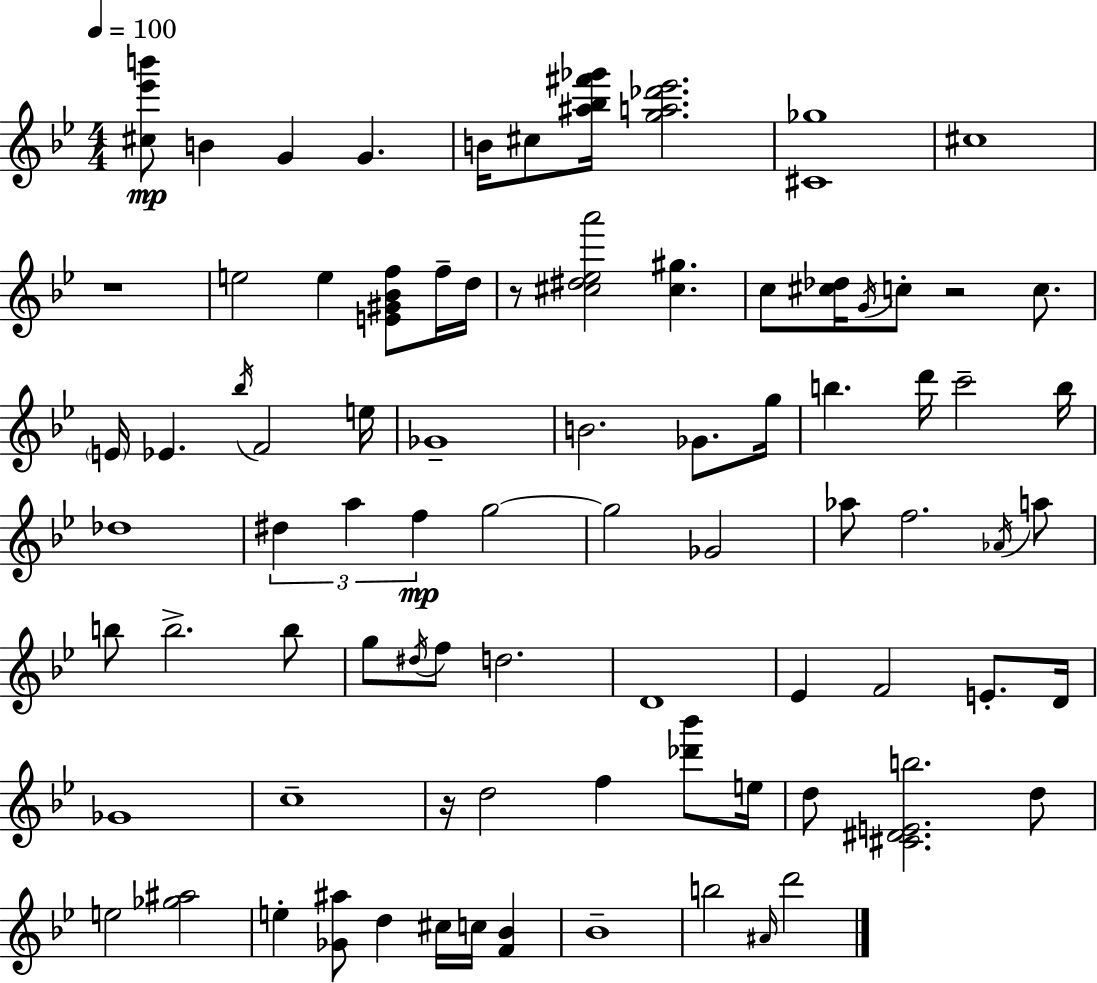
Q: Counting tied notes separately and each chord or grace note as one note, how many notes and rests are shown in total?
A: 83